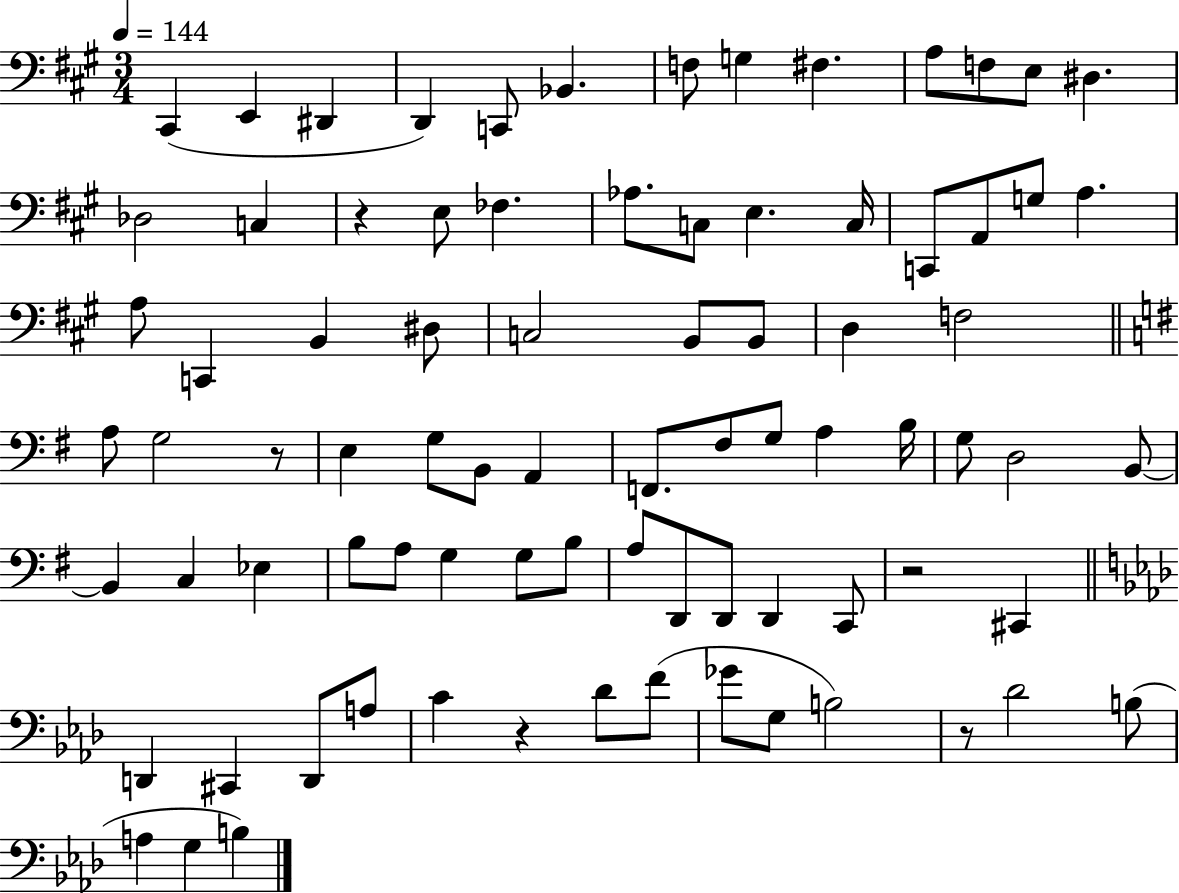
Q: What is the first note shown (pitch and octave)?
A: C#2